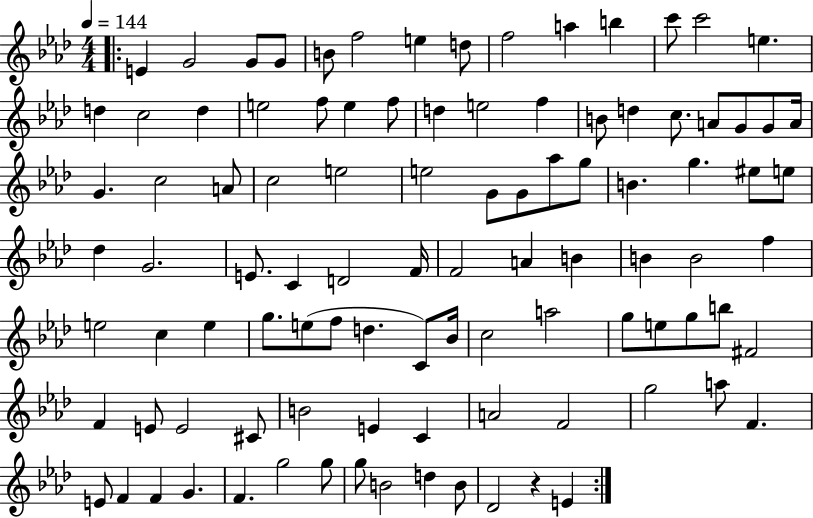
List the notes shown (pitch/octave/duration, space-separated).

E4/q G4/h G4/e G4/e B4/e F5/h E5/q D5/e F5/h A5/q B5/q C6/e C6/h E5/q. D5/q C5/h D5/q E5/h F5/e E5/q F5/e D5/q E5/h F5/q B4/e D5/q C5/e. A4/e G4/e G4/e A4/s G4/q. C5/h A4/e C5/h E5/h E5/h G4/e G4/e Ab5/e G5/e B4/q. G5/q. E#5/e E5/e Db5/q G4/h. E4/e. C4/q D4/h F4/s F4/h A4/q B4/q B4/q B4/h F5/q E5/h C5/q E5/q G5/e. E5/e F5/e D5/q. C4/e Bb4/s C5/h A5/h G5/e E5/e G5/e B5/e F#4/h F4/q E4/e E4/h C#4/e B4/h E4/q C4/q A4/h F4/h G5/h A5/e F4/q. E4/e F4/q F4/q G4/q. F4/q. G5/h G5/e G5/e B4/h D5/q B4/e Db4/h R/q E4/q